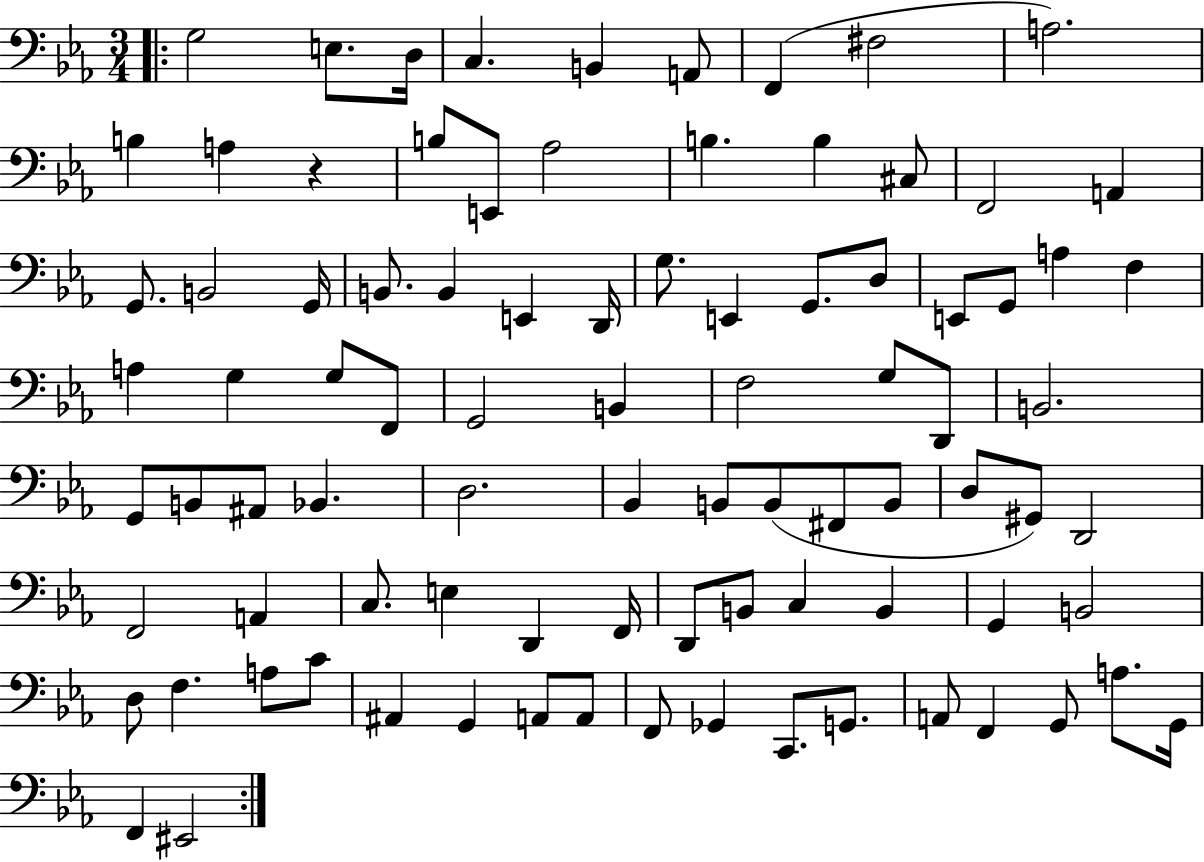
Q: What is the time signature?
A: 3/4